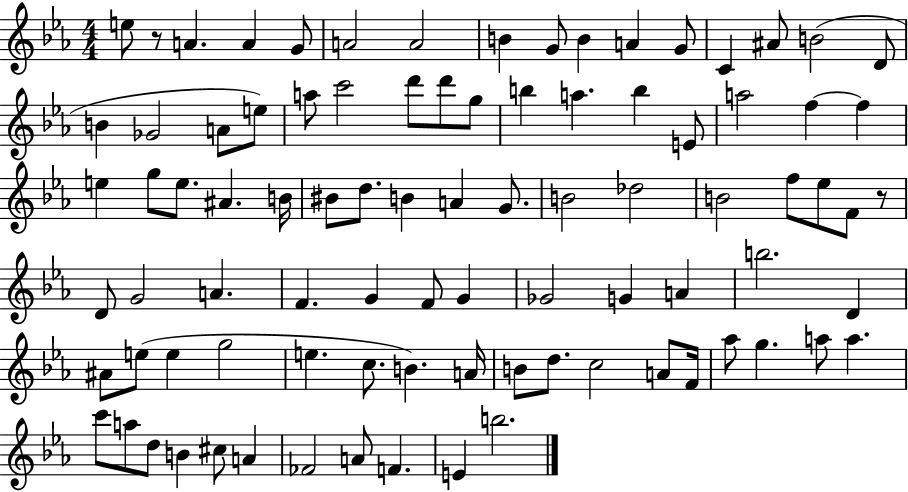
X:1
T:
M:4/4
L:1/8
K:Eb
=e z =A3 =A2 G | =A4 =A4 | =B2 G =B2 =A2 G | C2 ^A (=B4 D |
=B2 _G4 =A =e) | =a c'4 d' d' g | =b2 =a3 =b2 =E | =a4 f2- f2 |
=e2 g =e3/2 ^A3 =B/2 | ^B d3/2 =B2 =A2 G3/2 | =B4 _d4 | =B4 f e F z |
D G4 =A3 | F3 G2 F G2 | _G4 =G2 =A2 | =b6 D2 |
^A (=e =e2 g4 | =e3 c3/2 =B3) =A/2 | =B d3/2 c4 =A F/2 | a g3 =a =a3 |
c' =a d =B2 ^c =A2 | _F4 =A =F3 | =E2 =b6 |]